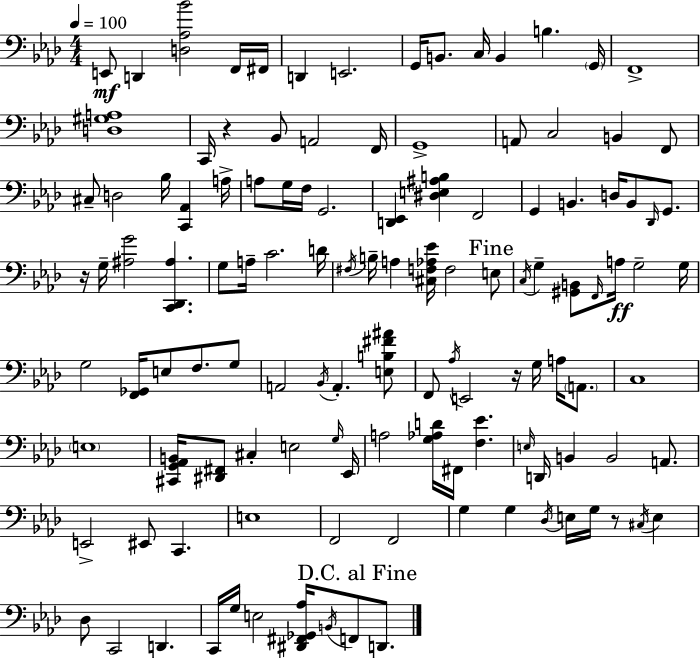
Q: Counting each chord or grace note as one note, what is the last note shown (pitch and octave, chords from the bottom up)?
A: D2